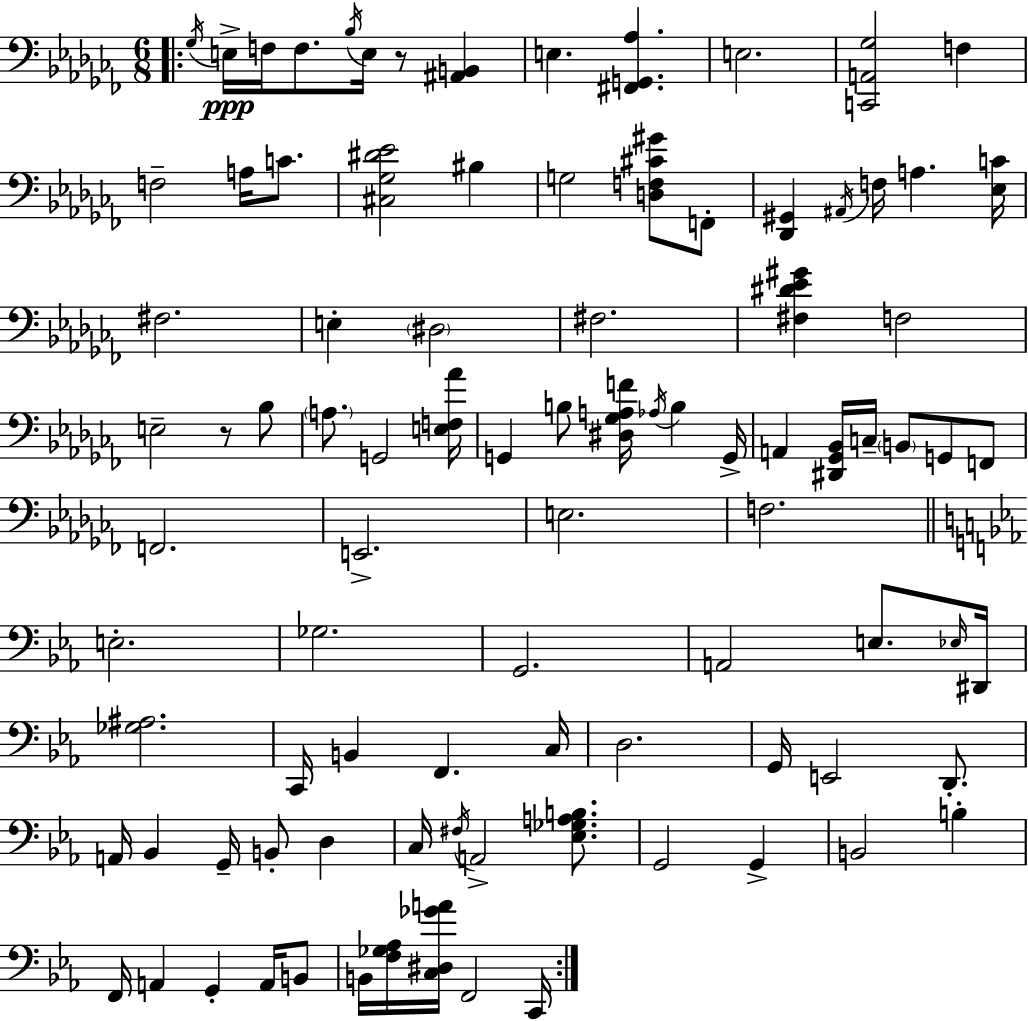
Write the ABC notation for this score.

X:1
T:
M:6/8
L:1/8
K:Abm clef=bass
|: {/G,/2} !ppp!!accent!=E,/2 =F,/2 =F,3/2 {/B,/2} =E,/2 z [^A,,=B,,]2 | =E,3 [^F,,=G,,A,]3 | =E,6 | [=C,,=A,,G,]4 =F,2 |
!tenuto!=F,4 =A,/2 =C3/2 | [^C,G,^DE]4 ^B,2 | =G,4 [=D,=F,^C^G] .=F,, | [D,,^G,,]2 {/^A,,/2} =F,/2 =A,3 [E,=C]/2 |
^F,6 | .=E,2 ^D,4 | ^F,6 | [^F,^DE^G]2 =F,4 |
!tenuto!=E,4 z B, | =A,3/2 =G,,4 [=E,=F,_A]/2 | =G,,2 =B, [^D,_G,=A,=F]/2 {/_A,/2} =B,2 !accent!=G,,/2 | =A,,2 [^D,,G,,B,,]/2 !tenuto!=C,/2 =B,, =G,, =F,, |
=F,,6 | !accent!=E,,6 | =E,6 | =F,6 ||
K:Eb clef=bass
.=E,6 | _G,6 | G,,6 | =A,,4 =E,3/2 {_E,/2} ^D,,/2 |
[_G,^A,]6 | C,,/2 =B,,2 F,,3 C,/2 | D,6 | G,,/2 =E,,4 .D,,3/2 |
=A,,/2 B,,2 !tenuto!G,,/2 .=B,, D,2 | C,/2 {/^F,/2} !accent!=A,,4 [E,_G,=A,=B,]3/2 | G,,4 !accent!G,,2 | =B,,4 .=B,2 |
F,,/2 =A,,2 .G,,2 =A,,/2 =B,, | =B,,/2 [F,_G,A,]/2 [C,^D,_G=A]/2 F,,4 C,,/2 :|